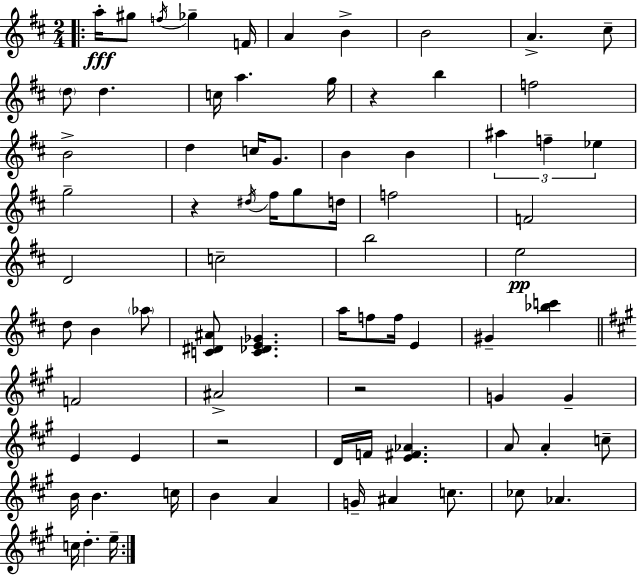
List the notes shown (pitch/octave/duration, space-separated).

A5/s G#5/e {F5/s} Gb5/q F4/s A4/q B4/q B4/h A4/q. C#5/e D5/e D5/q. C5/s A5/q. G5/s R/q B5/q F5/h B4/h D5/q C5/s G4/e. B4/q B4/q 3(A#5/q F5/q Eb5/q) G5/h R/q {D#5/s} F#5/s G5/e D5/s F5/h F4/h D4/h C5/h B5/h E5/h D5/e B4/q Ab5/e [C4,D#4,A#4]/e [C4,Db4,E4,Gb4]/q. A5/s F5/e F5/s E4/q G#4/q [Bb5,C6]/q F4/h A#4/h R/h G4/q G4/q E4/q E4/q R/h D4/s F4/s [E4,F#4,Ab4]/q. A4/e A4/q C5/e B4/s B4/q. C5/s B4/q A4/q G4/s A#4/q C5/e. Cb5/e Ab4/q. C5/s D5/q. E5/s